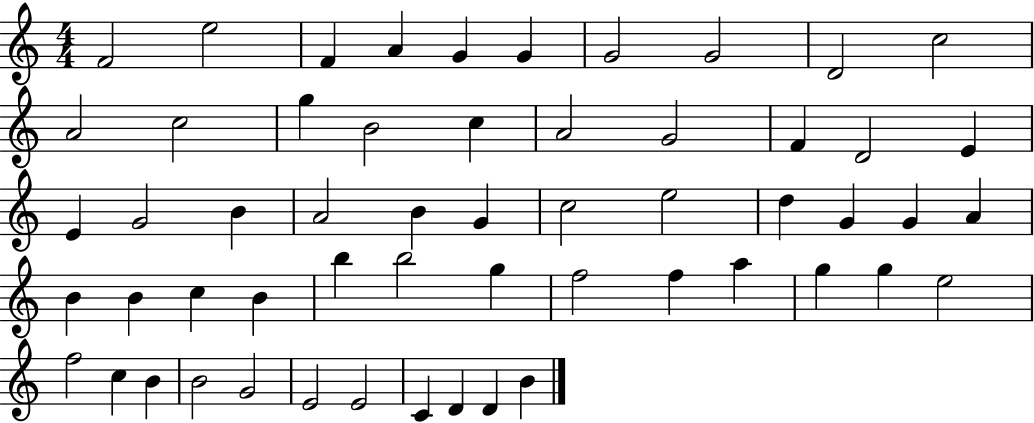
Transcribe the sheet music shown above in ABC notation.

X:1
T:
M:4/4
L:1/8
K:C
F4 e4 | F2 A2 G2 G2 | G4 G4 | D4 c4 |
A4 c4 | g2 B4 c2 | A4 G4 | F2 D4 E2 |
E2 G4 B2 | A4 B2 G2 | c4 e4 | d2 G2 G2 A2 |
B2 B2 c2 B2 | b2 b4 g2 | f4 f2 a2 | g2 g2 e4 |
f4 c2 B2 | B4 G4 | E4 E4 | C2 D2 D2 B2 |]